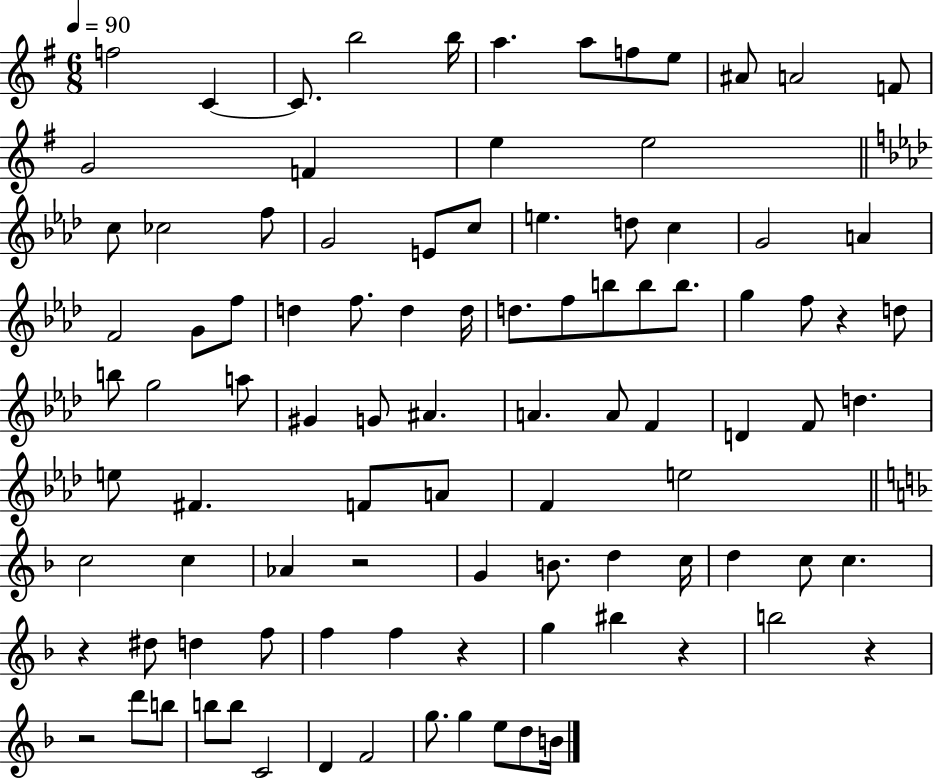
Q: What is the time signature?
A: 6/8